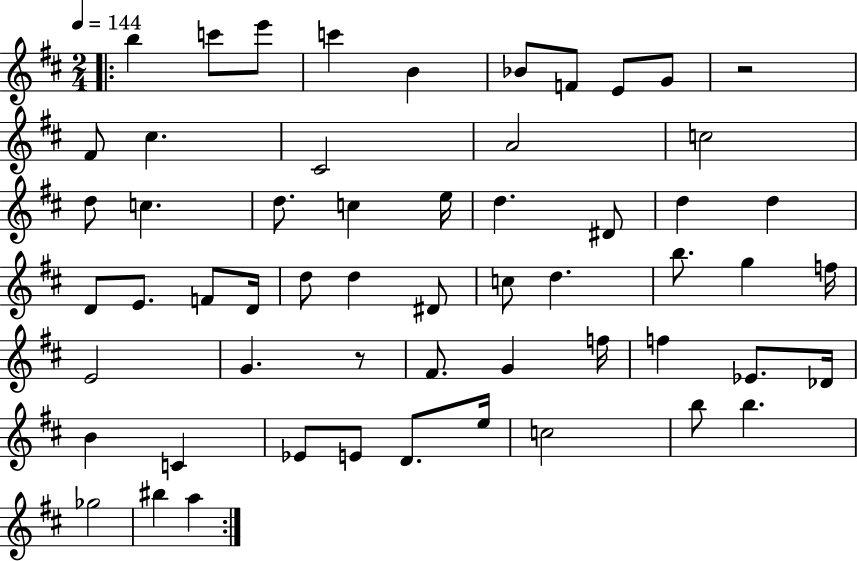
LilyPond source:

{
  \clef treble
  \numericTimeSignature
  \time 2/4
  \key d \major
  \tempo 4 = 144
  \repeat volta 2 { \bar ".|:" b''4 c'''8 e'''8 | c'''4 b'4 | bes'8 f'8 e'8 g'8 | r2 | \break fis'8 cis''4. | cis'2 | a'2 | c''2 | \break d''8 c''4. | d''8. c''4 e''16 | d''4. dis'8 | d''4 d''4 | \break d'8 e'8. f'8 d'16 | d''8 d''4 dis'8 | c''8 d''4. | b''8. g''4 f''16 | \break e'2 | g'4. r8 | fis'8. g'4 f''16 | f''4 ees'8. des'16 | \break b'4 c'4 | ees'8 e'8 d'8. e''16 | c''2 | b''8 b''4. | \break ges''2 | bis''4 a''4 | }
}